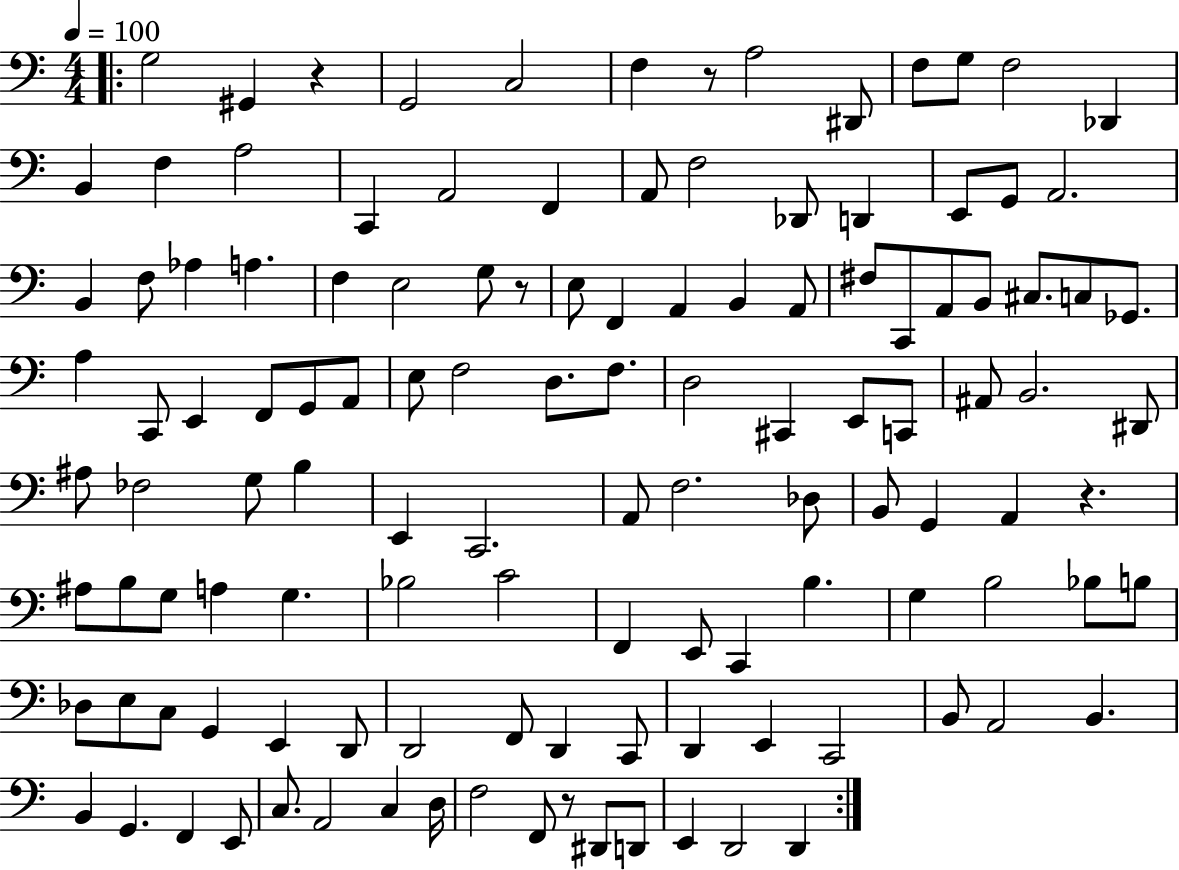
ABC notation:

X:1
T:
M:4/4
L:1/8
Q:1/4=100
K:C clef=bass
|: G,4 ^G,,2 z2 | G,,4 C,4 | F,2 z A,4 ^D,, | F, G, F,4 _D,,2 |
B,,2 F,2 A,4 | C,,2 A,,4 F,,2 | A,, F,4 _D,, =D,,2 | E,, G,, A,,6 |
B,,2 F, _A,2 =A,3 | F,2 E,4 G, z | E, F,,2 A,,2 B,,2 A,, | ^F, C,, A,, B,, ^C,3/2 =C, _G,,3/2 |
A,2 C,, E,,2 F,, G,, A,, | E, F,4 D,3/2 F,3/2 | D,4 ^C,,2 E,, =C,, | ^A,, B,,6 ^D,, |
^A, _F,4 G, B,2 | E,,2 C,,6 | A,, F,6 _D, | B,, G,,2 A,,2 z3 |
^A, B, G, =A,2 G,3 | _B,4 C4 | F,,2 E,, C,,2 B,3 | G,2 B,4 _B, =B, |
_D, E, C, G,,2 E,,2 =D,, | D,,4 F,, D,,2 C,, | D,,2 E,,2 C,,4 | B,, A,,4 B,,3 |
B,,2 G,,3 F,,2 E,, | C,3/2 A,,4 C,2 D,/2 | F,4 F,, z ^D,, =D,, | E,,2 D,,4 D,,2 :|